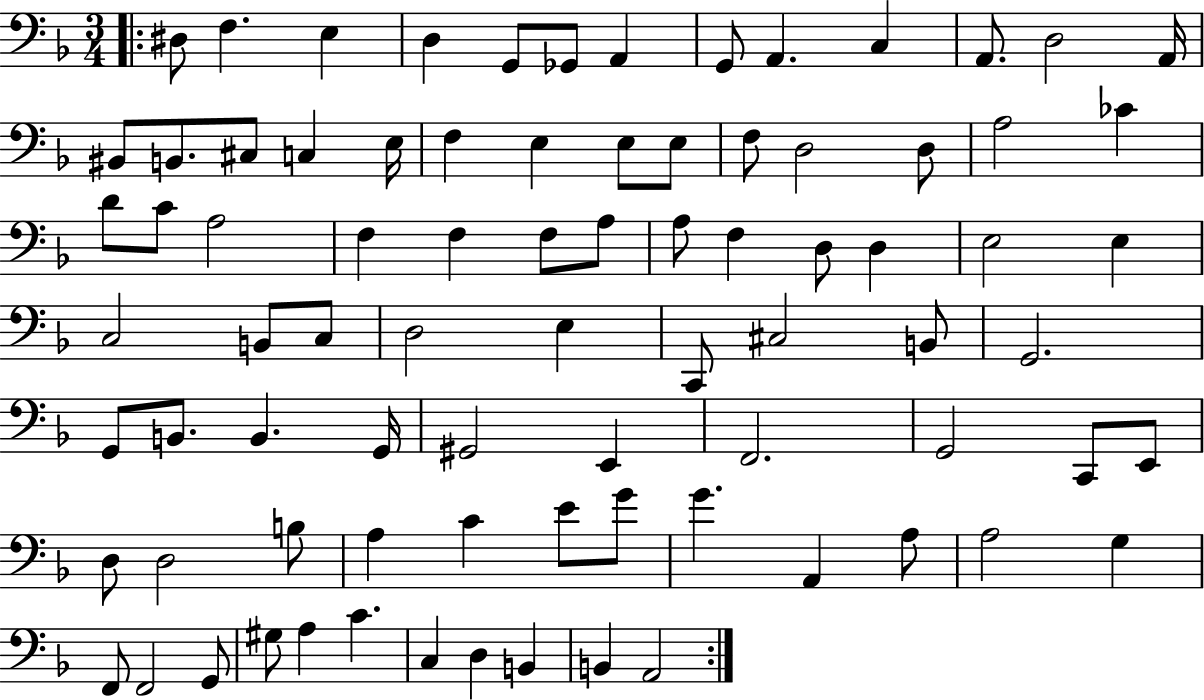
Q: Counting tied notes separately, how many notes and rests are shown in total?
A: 82